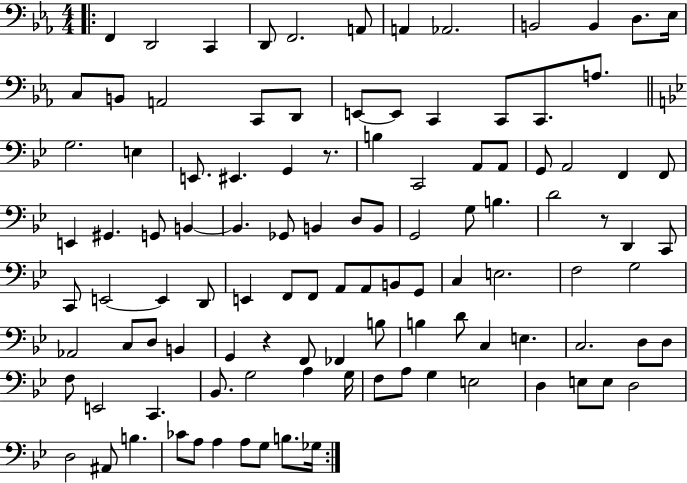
F2/q D2/h C2/q D2/e F2/h. A2/e A2/q Ab2/h. B2/h B2/q D3/e. Eb3/s C3/e B2/e A2/h C2/e D2/e E2/e E2/e C2/q C2/e C2/e. A3/e. G3/h. E3/q E2/e. E#2/q. G2/q R/e. B3/q C2/h A2/e A2/e G2/e A2/h F2/q F2/e E2/q G#2/q. G2/e B2/q B2/q. Gb2/e B2/q D3/e B2/e G2/h G3/e B3/q. D4/h R/e D2/q C2/e C2/e E2/h E2/q D2/e E2/q F2/e F2/e A2/e A2/e B2/e G2/e C3/q E3/h. F3/h G3/h Ab2/h C3/e D3/e B2/q G2/q R/q F2/e Fb2/q B3/e B3/q D4/e C3/q E3/q. C3/h. D3/e D3/e F3/e E2/h C2/q. Bb2/e. G3/h A3/q G3/s F3/e A3/e G3/q E3/h D3/q E3/e E3/e D3/h D3/h A#2/e B3/q. Cb4/e A3/e A3/q A3/e G3/e B3/e. Gb3/s